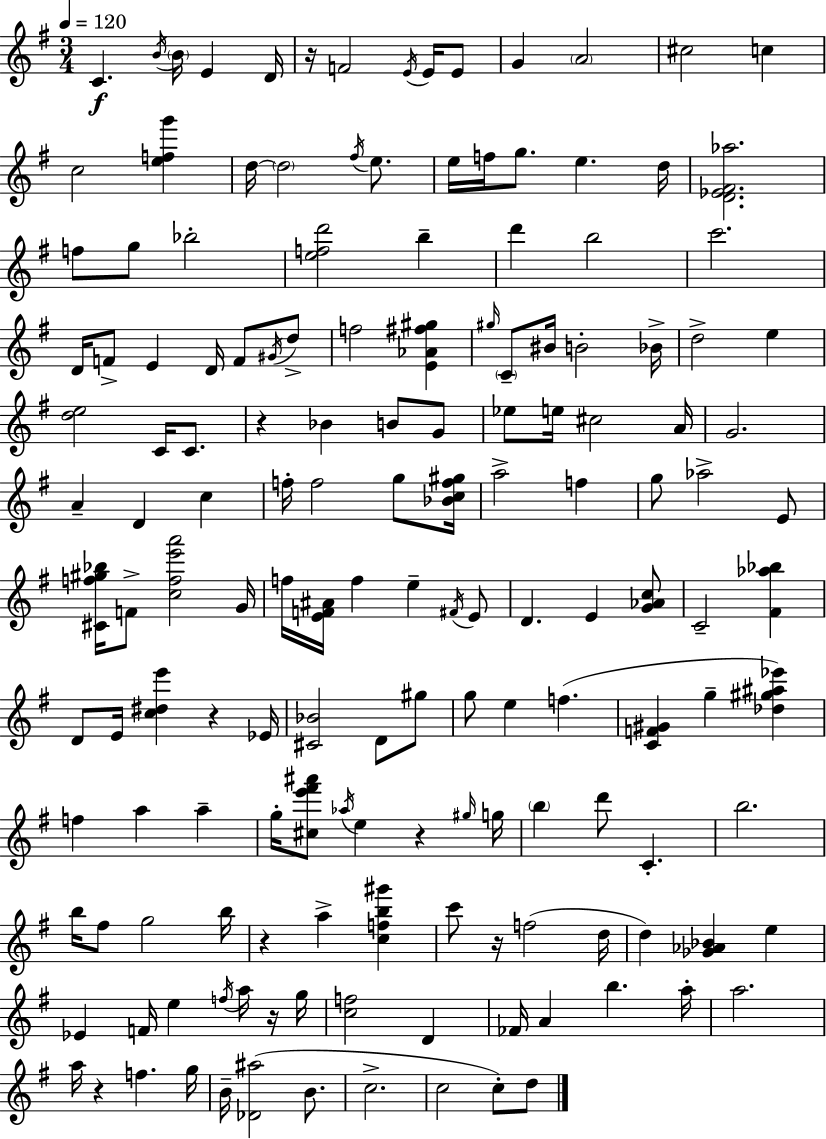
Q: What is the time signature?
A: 3/4